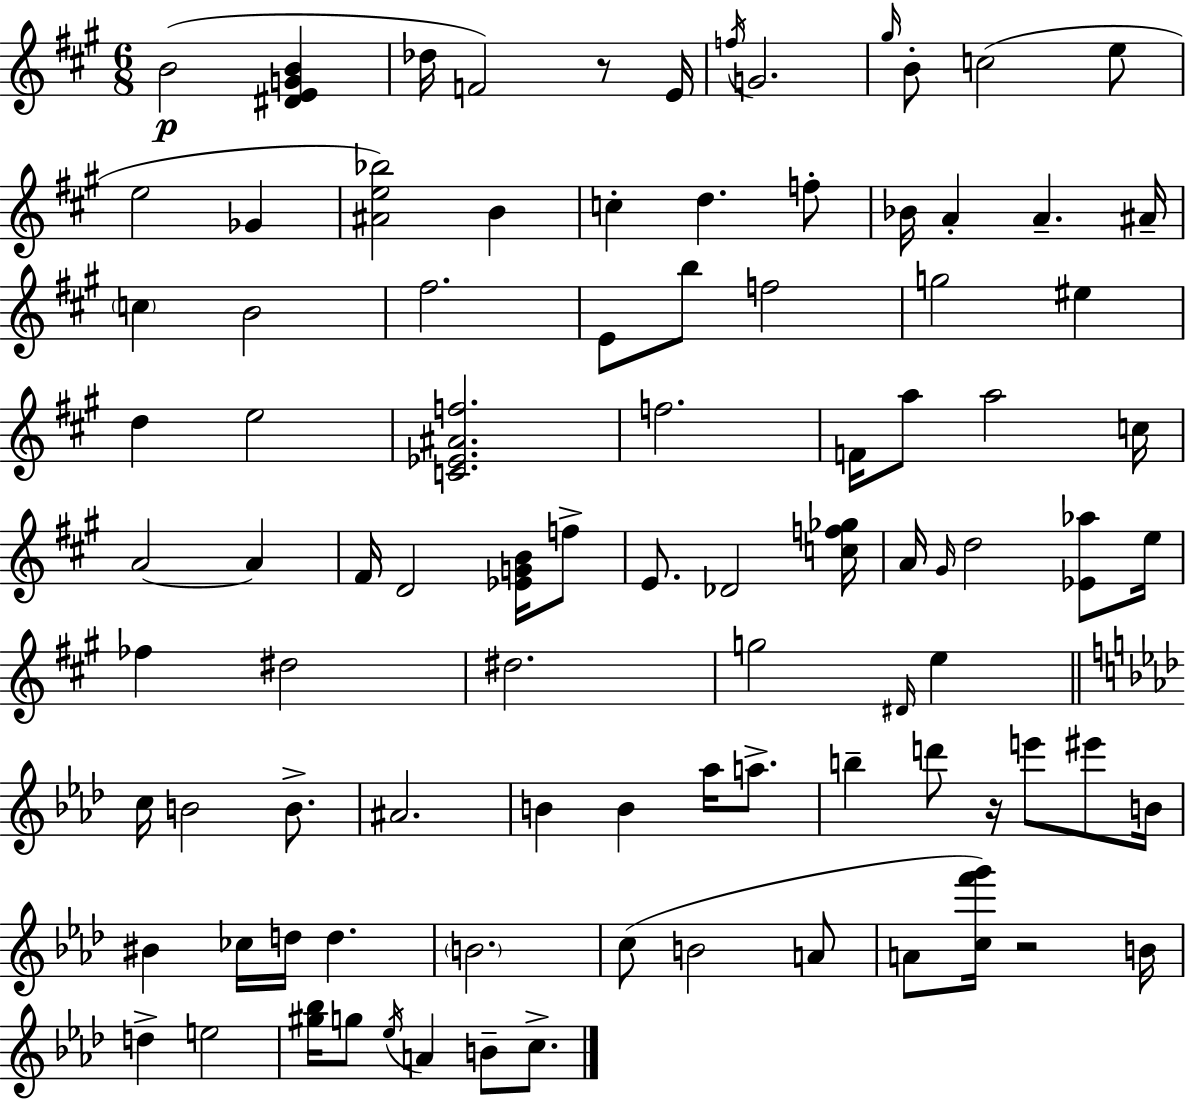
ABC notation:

X:1
T:
M:6/8
L:1/8
K:A
(!p!B4 [^DE=GB]2 | _d/2 =F4) z E/2 | {/=f/2} =G6 | {g/2} .B (=c4 e |
e4 _G2 | [^Ae_b]4) =B2 | .=c2 d3 .=f | _B/2 .A2 !tenuto!A3 !tenuto!^A/2 |
=c2 B4 | f6 | E b =f4 | =g4 ^e2 |
d2 e4 | [=C_E^A=f]6 | =f6 | =F/2 a a4 =c/2 |
A4- A2 | F/2 D4 [_E=GB]/2 !accent!=f | E3/2 _D4 [=c=f_g]/2 | A/2 {G/2} d4 [_E_a] =e/2 |
_f2 ^d4 | ^d6 | =g4 {^D/2} e2 ||
K:Ab
c/2 =B4 !accent!=B3/2 | ^A6 | =B2 =B2 a/2 !accent!=a3/2 | !tenuto!=b2 =d' z/2 =e' ^e' =B/2 |
^B2 _c/2 =d/2 =d3 | =B6 | (c =B4 =A | =A [cf'g']/2) z4 =B/2 |
!accent!=d2 =e4 | [^gb]/2 =g {/e/2} =A2 !tenuto!=B !accent!c3/2 |]